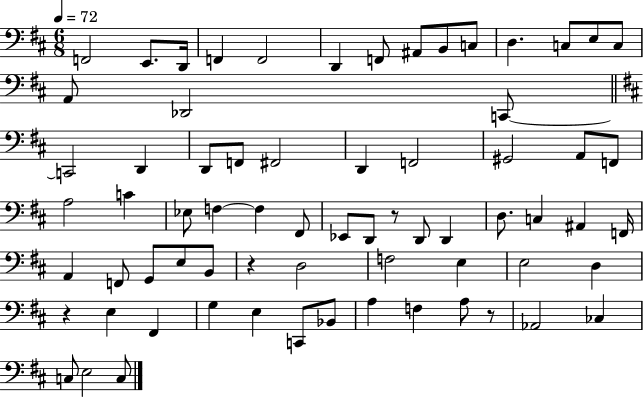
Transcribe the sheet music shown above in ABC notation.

X:1
T:
M:6/8
L:1/8
Q:1/4=72
K:D clef=bass
=F,,4 E,,3/2 D,,/2 | =F,,2 =F,,4 | D,,2 =F,, ^A,, B,, =C, | D,3 =C, E, =C, |
A,, _D,,4 =C,,- ||
K:D clef=bass
=C,,4 D,,2 | D,, =F,, ^F,,4 | D,,2 =F,,4 | ^G,,4 A,, =F,, |
A,4 =C2 | _E, =F,2- =F,2 ^F,, | _E,, D,, z D,, D,,2 | D,3/2 =C,2 ^A,,2 =F,,/2 |
A,,2 =F,, G,, E, B,, | z2 D,4 | =F,4 E,2 | E,4 D,2 |
z2 E,2 F,,2 | G,2 E,2 =C,, _B,, | A,2 =F,2 A, z | _A,,4 _C,2 |
=C, E,4 =C, |]